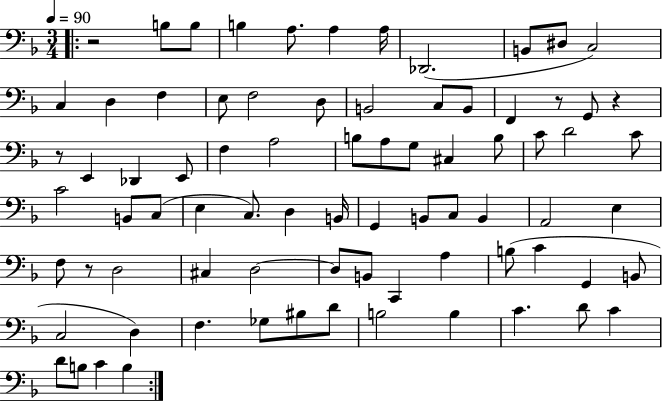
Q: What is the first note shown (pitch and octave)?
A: B3